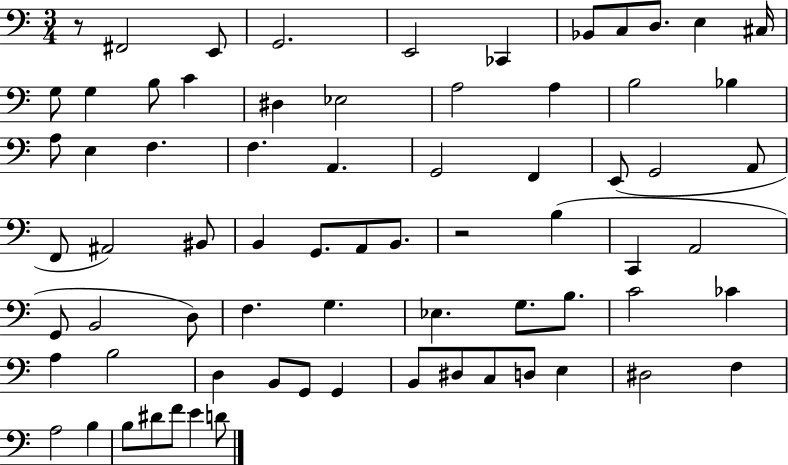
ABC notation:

X:1
T:
M:3/4
L:1/8
K:C clef=bass
z ^F,,4 E,, | G,,6 | E,,4 _C,,2 | _B,, C, D,3/2 E,2 ^C,/2 |
G, G,2 B, C2 | ^D,2 _E,4 | A,4 A,2 | B,4 _B,2 |
A, E,2 F,3 | F,3 A,,3 | G,,4 F,,2 | (E,, G,,4 A,, |
F,, ^A,,4) ^B,, | B,,2 G,,3/2 A,, B,,3/2 | z4 (B,2 | C,,2 A,,4 |
G,, B,,4 D,) | F,3 G,3 | _E,3 G,3/2 B,3/2 | C4 _C2 |
A,2 B,4 | D,2 B,, G,, G,,2 | B,, ^D, C, =D, E,2 | ^D,4 F,2 |
A,4 B,2 | B, ^D F E2 =D |]